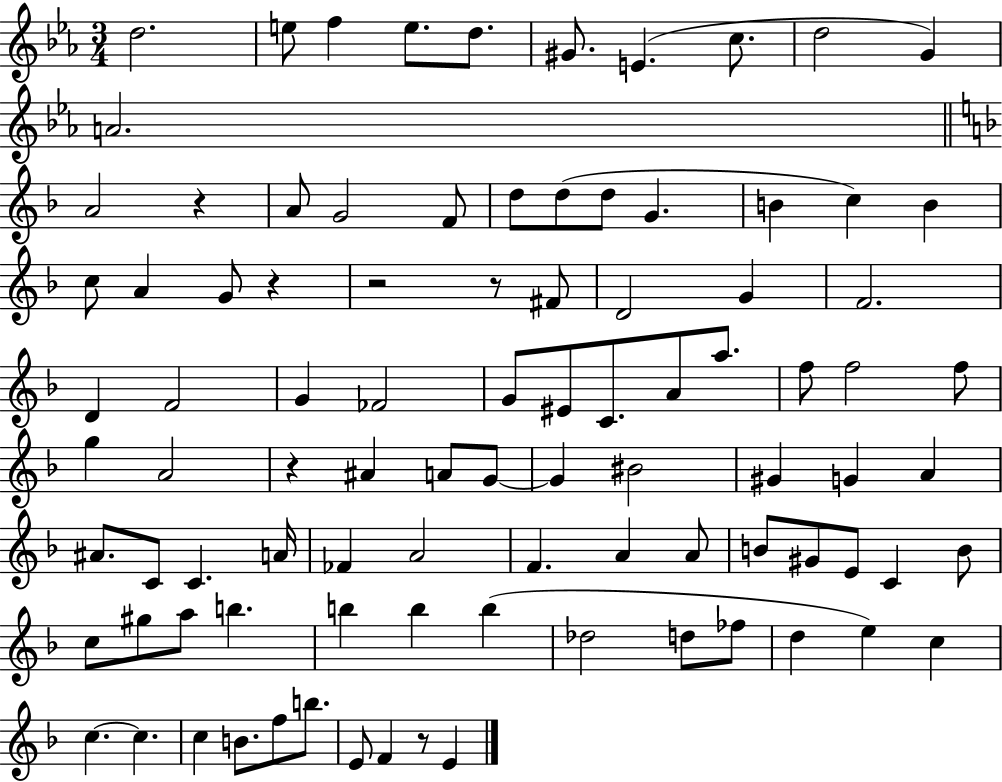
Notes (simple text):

D5/h. E5/e F5/q E5/e. D5/e. G#4/e. E4/q. C5/e. D5/h G4/q A4/h. A4/h R/q A4/e G4/h F4/e D5/e D5/e D5/e G4/q. B4/q C5/q B4/q C5/e A4/q G4/e R/q R/h R/e F#4/e D4/h G4/q F4/h. D4/q F4/h G4/q Fb4/h G4/e E#4/e C4/e. A4/e A5/e. F5/e F5/h F5/e G5/q A4/h R/q A#4/q A4/e G4/e G4/q B#4/h G#4/q G4/q A4/q A#4/e. C4/e C4/q. A4/s Fb4/q A4/h F4/q. A4/q A4/e B4/e G#4/e E4/e C4/q B4/e C5/e G#5/e A5/e B5/q. B5/q B5/q B5/q Db5/h D5/e Fb5/e D5/q E5/q C5/q C5/q. C5/q. C5/q B4/e. F5/e B5/e. E4/e F4/q R/e E4/q